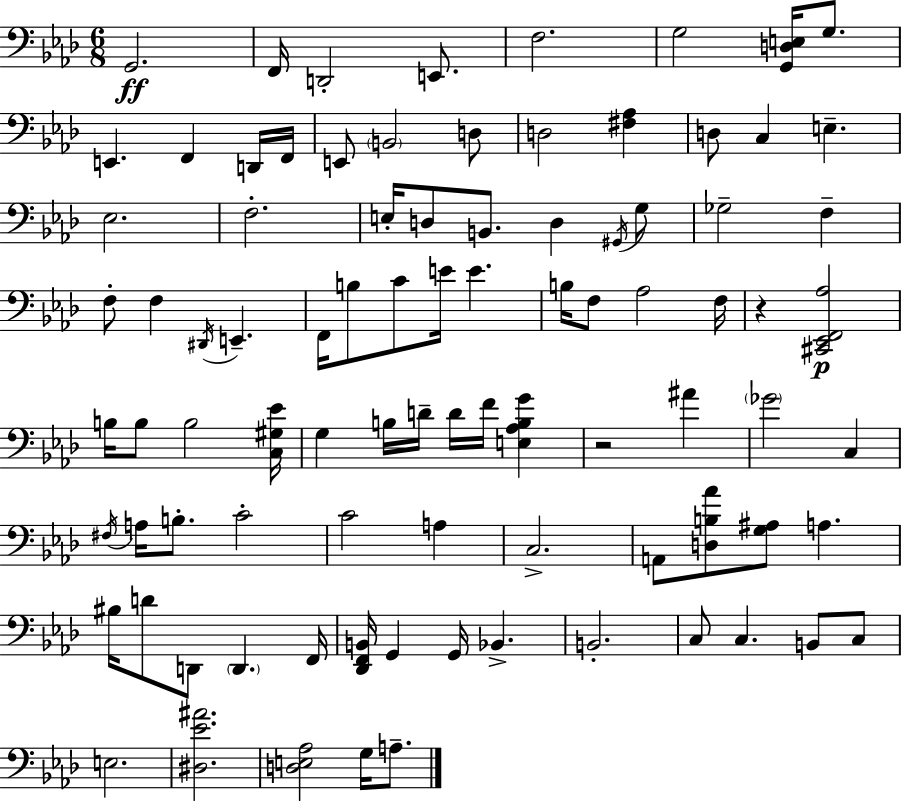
G2/h. F2/s D2/h E2/e. F3/h. G3/h [G2,D3,E3]/s G3/e. E2/q. F2/q D2/s F2/s E2/e B2/h D3/e D3/h [F#3,Ab3]/q D3/e C3/q E3/q. Eb3/h. F3/h. E3/s D3/e B2/e. D3/q {G#2/s} G3/e Gb3/h F3/q F3/e F3/q {D#2/s} E2/q. F2/s B3/e C4/e E4/s E4/q. B3/s F3/e Ab3/h F3/s R/q [C#2,Eb2,F2,Ab3]/h B3/s B3/e B3/h [C3,G#3,Eb4]/s G3/q B3/s D4/s D4/s F4/s [E3,Ab3,B3,G4]/q R/h A#4/q Gb4/h C3/q {F#3/s} A3/s B3/e. C4/h C4/h A3/q C3/h. A2/e [D3,B3,Ab4]/e [G3,A#3]/e A3/q. B#3/s D4/e D2/e D2/q. F2/s [Db2,F2,B2]/s G2/q G2/s Bb2/q. B2/h. C3/e C3/q. B2/e C3/e E3/h. [D#3,Eb4,A#4]/h. [D3,E3,Ab3]/h G3/s A3/e.